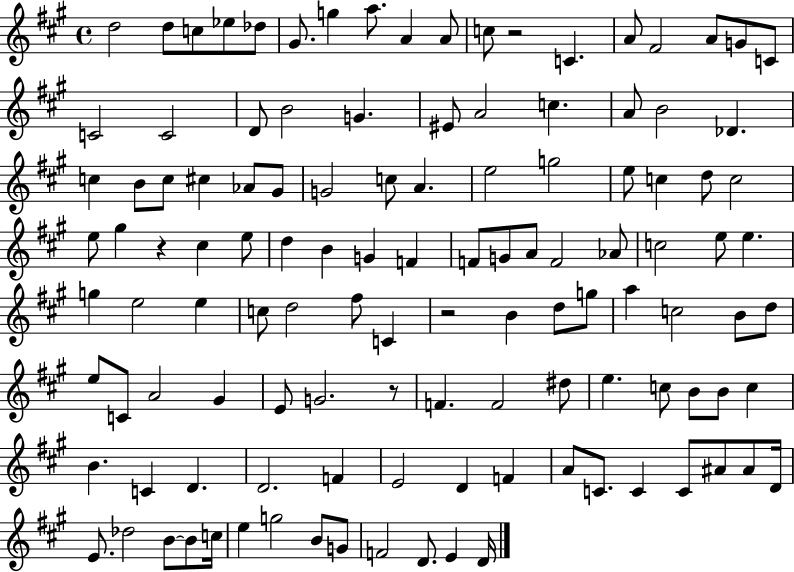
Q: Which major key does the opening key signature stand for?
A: A major